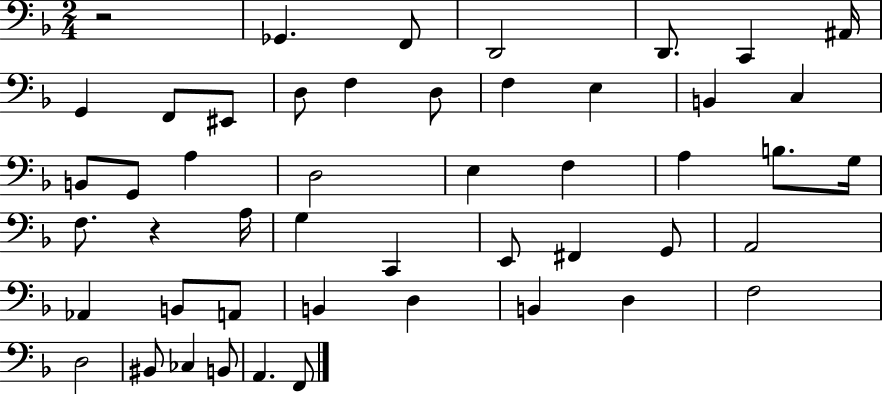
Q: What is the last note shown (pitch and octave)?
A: F2